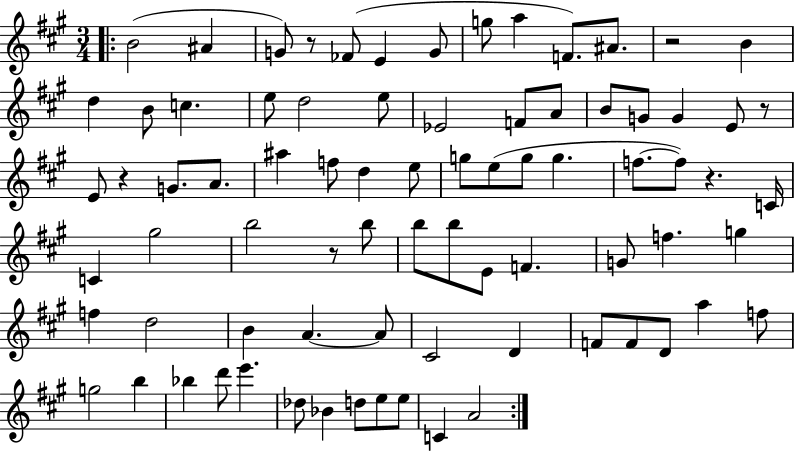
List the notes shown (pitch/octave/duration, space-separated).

B4/h A#4/q G4/e R/e Fb4/e E4/q G4/e G5/e A5/q F4/e. A#4/e. R/h B4/q D5/q B4/e C5/q. E5/e D5/h E5/e Eb4/h F4/e A4/e B4/e G4/e G4/q E4/e R/e E4/e R/q G4/e. A4/e. A#5/q F5/e D5/q E5/e G5/e E5/e G5/e G5/q. F5/e. F5/e R/q. C4/s C4/q G#5/h B5/h R/e B5/e B5/e B5/e E4/e F4/q. G4/e F5/q. G5/q F5/q D5/h B4/q A4/q. A4/e C#4/h D4/q F4/e F4/e D4/e A5/q F5/e G5/h B5/q Bb5/q D6/e E6/q. Db5/e Bb4/q D5/e E5/e E5/e C4/q A4/h